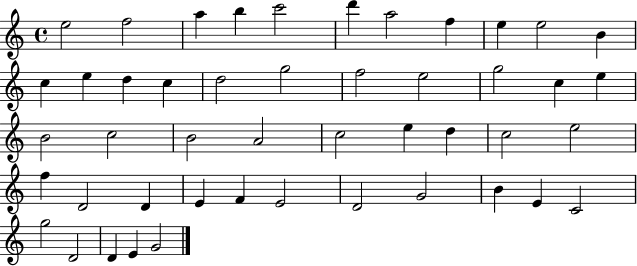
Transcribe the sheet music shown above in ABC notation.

X:1
T:
M:C
L:1/8
K:C
e4 f4 | a2 b2 c'4 | d'2 a4 f2 | e2 e4 B2 |
c2 e2 d2 c2 | d4 g4 | f4 e4 | g4 c2 e2 |
B4 c4 | B4 A4 | c4 e2 d2 | c4 e4 |
f2 D4 D2 | E2 F2 E4 | D4 G4 | B2 E2 C4 |
g4 D4 | D2 E2 G4 |]